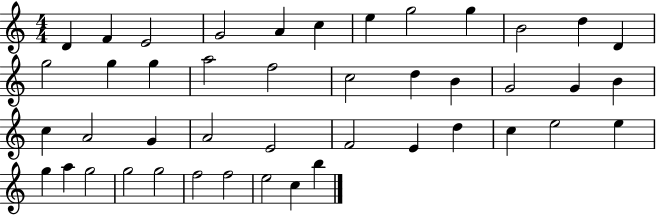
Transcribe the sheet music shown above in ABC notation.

X:1
T:
M:4/4
L:1/8
K:C
D2 F2 E4 | G4 A2 c2 | e2 g4 g2 | B4 d2 D2 |
g4 g2 g2 | a4 f4 | c4 d2 B2 | G4 G2 B2 |
c2 A4 G2 | A4 E4 | F4 E2 d2 | c2 e4 e2 |
g2 a2 g4 | g4 g4 | f4 f4 | e4 c2 b2 |]